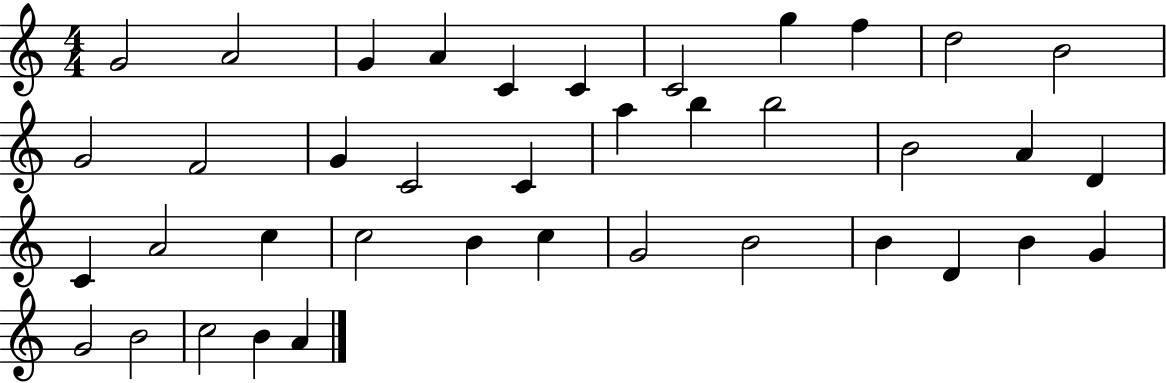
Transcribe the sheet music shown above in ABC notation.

X:1
T:
M:4/4
L:1/8
K:C
G4 A4 | G2 A2 C2 C2 | C4 g2 f2 | d4 B4 |
G4 F4 | G2 C4 C2 | a2 b2 b4 | B4 A2 D2 |
C2 A4 c2 | c4 B2 c2 | G4 B4 | B2 D2 B2 G2 |
G4 B4 | c4 B2 A2 |]